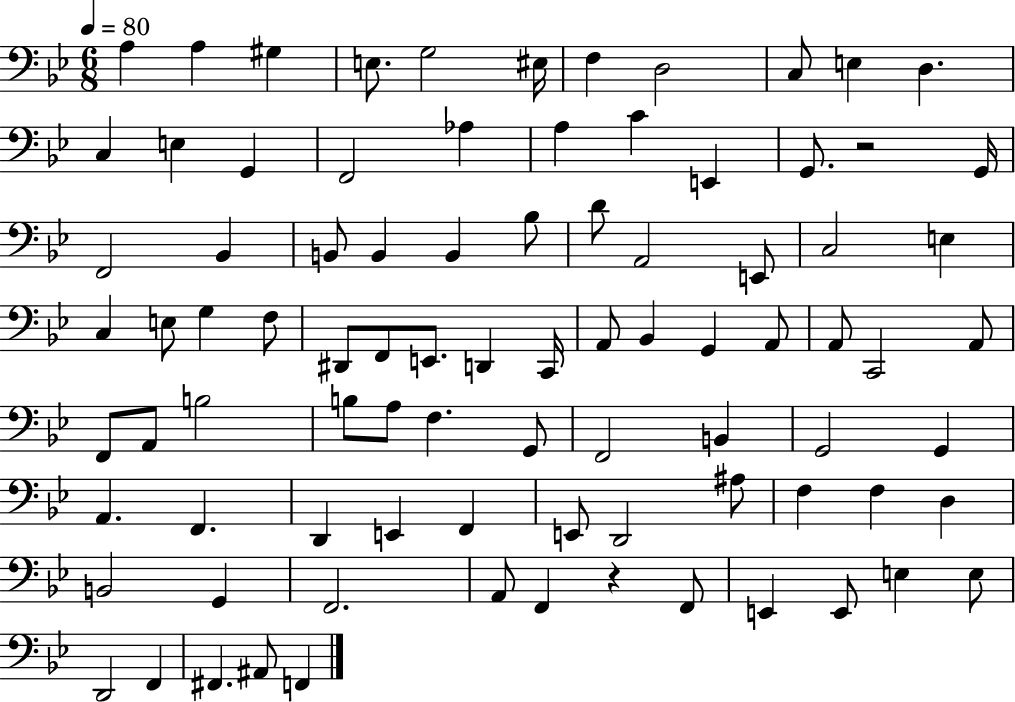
A3/q A3/q G#3/q E3/e. G3/h E#3/s F3/q D3/h C3/e E3/q D3/q. C3/q E3/q G2/q F2/h Ab3/q A3/q C4/q E2/q G2/e. R/h G2/s F2/h Bb2/q B2/e B2/q B2/q Bb3/e D4/e A2/h E2/e C3/h E3/q C3/q E3/e G3/q F3/e D#2/e F2/e E2/e. D2/q C2/s A2/e Bb2/q G2/q A2/e A2/e C2/h A2/e F2/e A2/e B3/h B3/e A3/e F3/q. G2/e F2/h B2/q G2/h G2/q A2/q. F2/q. D2/q E2/q F2/q E2/e D2/h A#3/e F3/q F3/q D3/q B2/h G2/q F2/h. A2/e F2/q R/q F2/e E2/q E2/e E3/q E3/e D2/h F2/q F#2/q. A#2/e F2/q